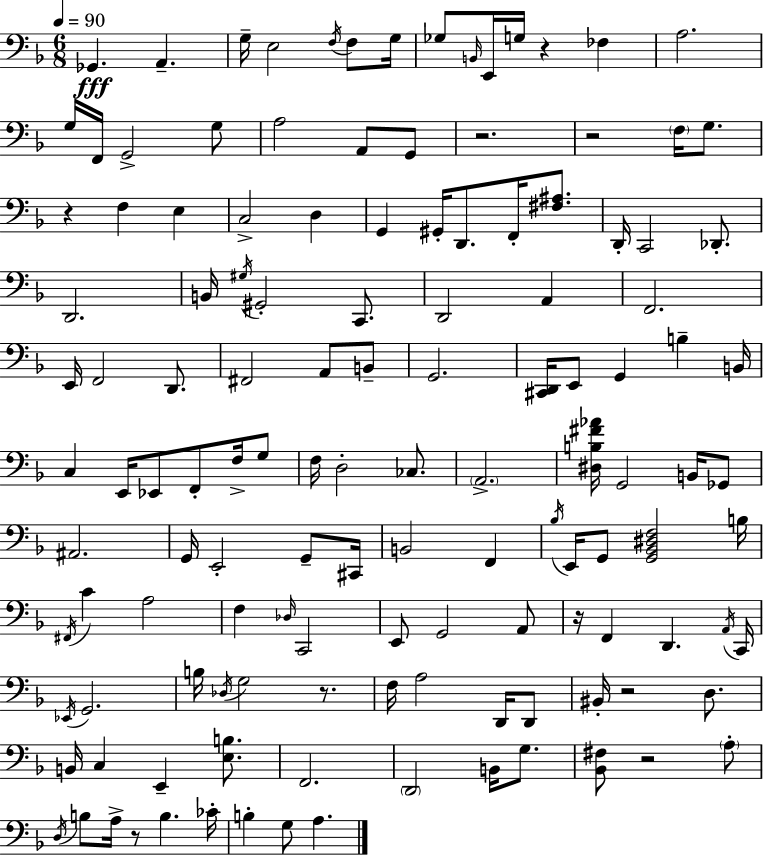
X:1
T:
M:6/8
L:1/8
Q:1/4=90
K:F clef=bass
!fff!_G,,3 !tenuto!A,,3 | !tenuto!G,/2 E,4 {/F,/2} F, G,/2 | _G, {=B,,/2} E,,/2 =G,/2 z2 _F,2 | A,6 |
G,/2 F,,/2 !accent!G,,4 G, | A,4 A,, G,, | z6 | z4 F,/2 G,3/2 |
z2 F,2 E,2 | !accent!C,4 D,2 | G,,2 .^G,,/2 D,,3/2 .F,,/2 [^F,^A,]3/2 | .D,,/2 C,,4 ._D,,3/2 |
D,,6 | =B,,/2 {/^G,/2} .^G,,4 C,,3/2 | D,,4 A,,2 | F,,6 |
E,,/2 F,,4 D,,3/2 | ^F,,4 A,, !tenuto!=B,, | G,,6 | [^C,,D,,]/2 E,, G,,2 !tenuto!=B,2 =B,,/2 |
C,2 E,,/2 _E,, .F,, !accent!F,/2 G, | F,/2 .D,4 _C,3/2 | !accent!A,,6 | [^D,=B,^F_A]/2 G,,4 =B,,/2 _G,, |
^A,,6 | G,,/2 .E,,4 !tenuto!G,, ^C,,/2 | =B,,4 F,,2 | {/B,/2} E,,/2 G,, [G,,B,,^D,F,]4 =B,/2 |
{/^F,,/2} C2 A,4 | F,2 {_D,/2} C,,4 | E,, G,,4 A,, | z/2 F,,2 D,,3 {/A,,/2} C,,/2 |
{/_E,,/2} G,,6 | =B,/2 {/_D,/2} G,4 z3/2 | F,/2 A,4 D,,/2 D,, | .^B,,/2 z4 D,3/2 |
=B,,/2 C,2 !tenuto!E,,2 [E,=B,]3/2 | F,,6 | D,,4 =B,,/2 G,3/2 | [B,,^F,] z4 .A, |
{/D,/2} =B, !accent!A,/2 z =B,3 ._C/2 | .=B,2 G, A,3 |]